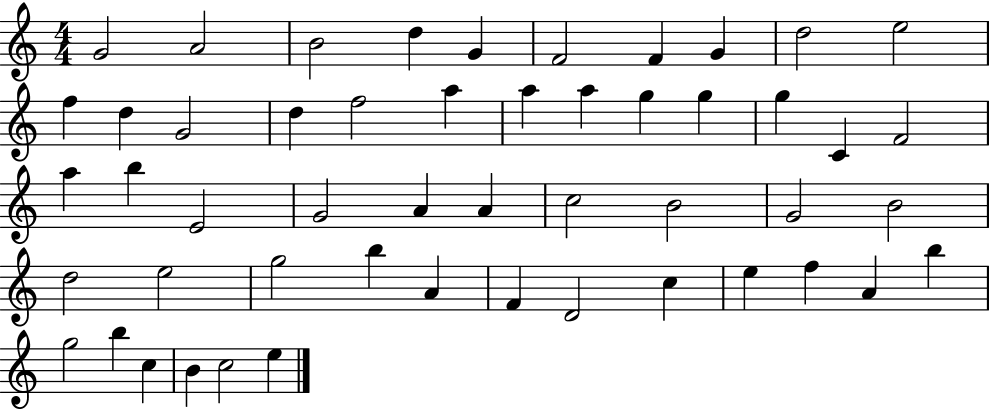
G4/h A4/h B4/h D5/q G4/q F4/h F4/q G4/q D5/h E5/h F5/q D5/q G4/h D5/q F5/h A5/q A5/q A5/q G5/q G5/q G5/q C4/q F4/h A5/q B5/q E4/h G4/h A4/q A4/q C5/h B4/h G4/h B4/h D5/h E5/h G5/h B5/q A4/q F4/q D4/h C5/q E5/q F5/q A4/q B5/q G5/h B5/q C5/q B4/q C5/h E5/q